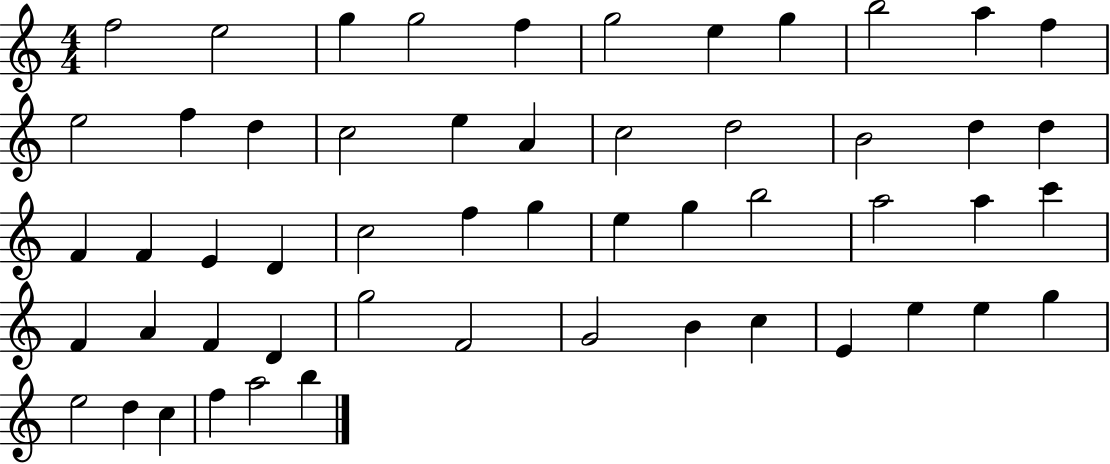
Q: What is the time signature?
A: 4/4